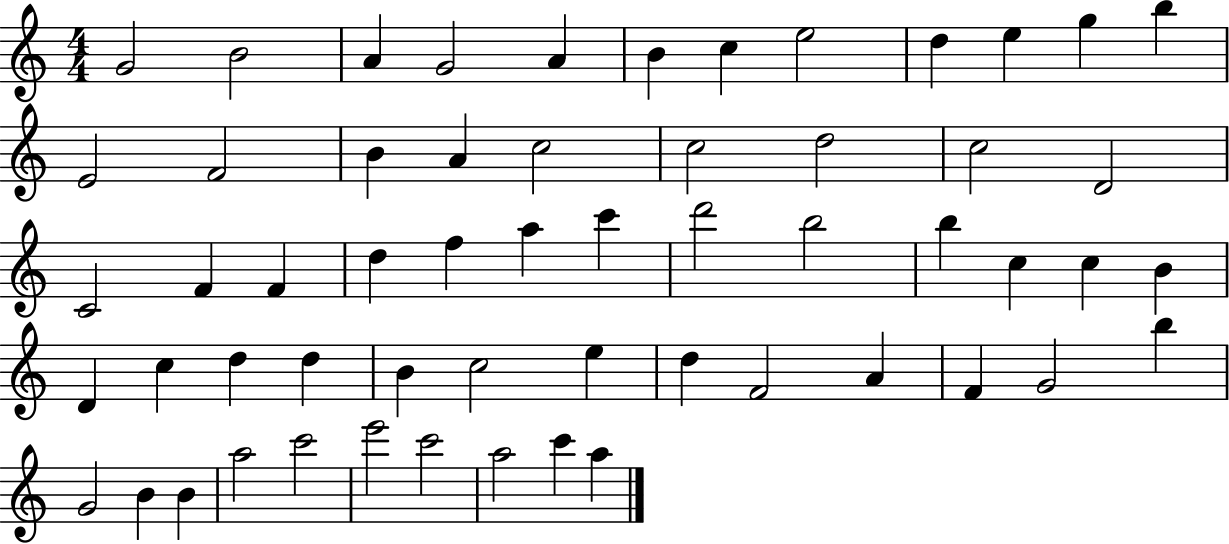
{
  \clef treble
  \numericTimeSignature
  \time 4/4
  \key c \major
  g'2 b'2 | a'4 g'2 a'4 | b'4 c''4 e''2 | d''4 e''4 g''4 b''4 | \break e'2 f'2 | b'4 a'4 c''2 | c''2 d''2 | c''2 d'2 | \break c'2 f'4 f'4 | d''4 f''4 a''4 c'''4 | d'''2 b''2 | b''4 c''4 c''4 b'4 | \break d'4 c''4 d''4 d''4 | b'4 c''2 e''4 | d''4 f'2 a'4 | f'4 g'2 b''4 | \break g'2 b'4 b'4 | a''2 c'''2 | e'''2 c'''2 | a''2 c'''4 a''4 | \break \bar "|."
}